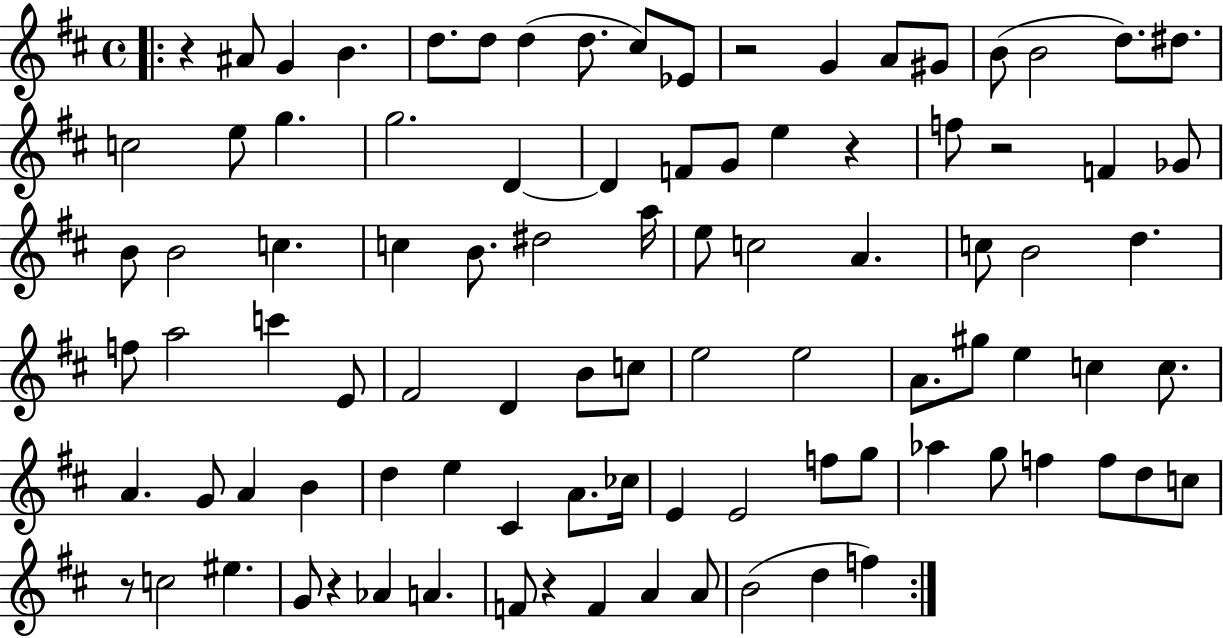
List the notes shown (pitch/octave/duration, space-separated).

R/q A#4/e G4/q B4/q. D5/e. D5/e D5/q D5/e. C#5/e Eb4/e R/h G4/q A4/e G#4/e B4/e B4/h D5/e. D#5/e. C5/h E5/e G5/q. G5/h. D4/q D4/q F4/e G4/e E5/q R/q F5/e R/h F4/q Gb4/e B4/e B4/h C5/q. C5/q B4/e. D#5/h A5/s E5/e C5/h A4/q. C5/e B4/h D5/q. F5/e A5/h C6/q E4/e F#4/h D4/q B4/e C5/e E5/h E5/h A4/e. G#5/e E5/q C5/q C5/e. A4/q. G4/e A4/q B4/q D5/q E5/q C#4/q A4/e. Cb5/s E4/q E4/h F5/e G5/e Ab5/q G5/e F5/q F5/e D5/e C5/e R/e C5/h E#5/q. G4/e R/q Ab4/q A4/q. F4/e R/q F4/q A4/q A4/e B4/h D5/q F5/q